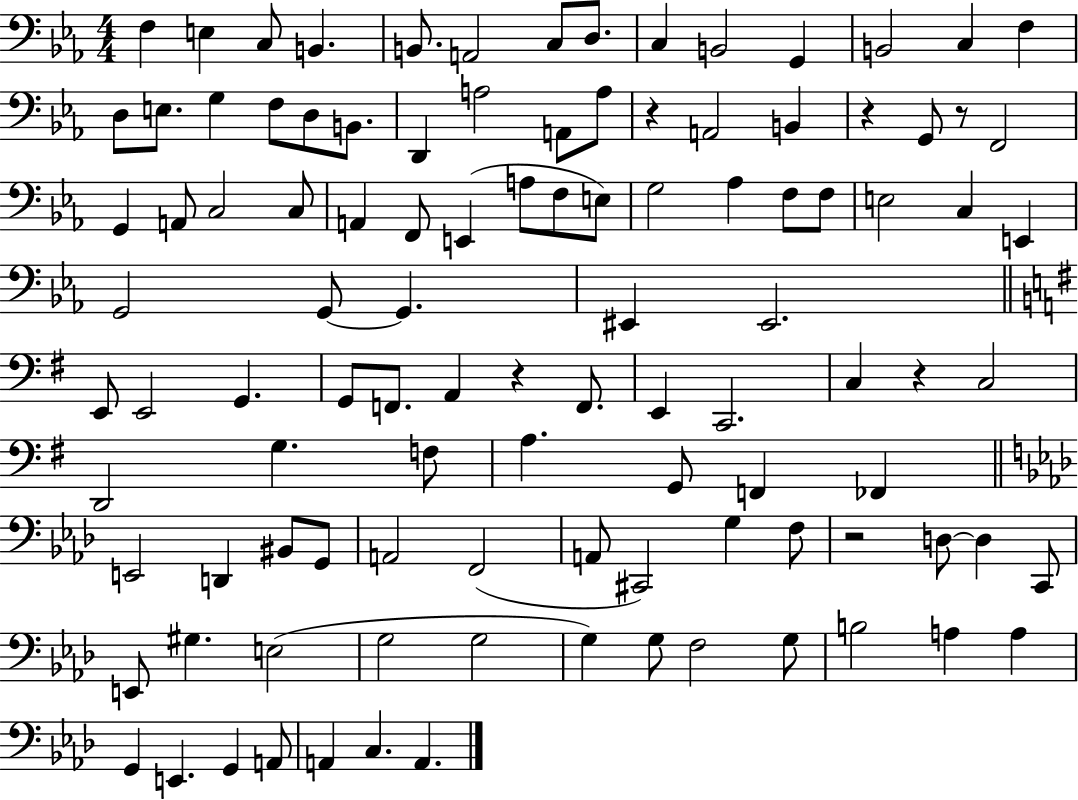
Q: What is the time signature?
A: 4/4